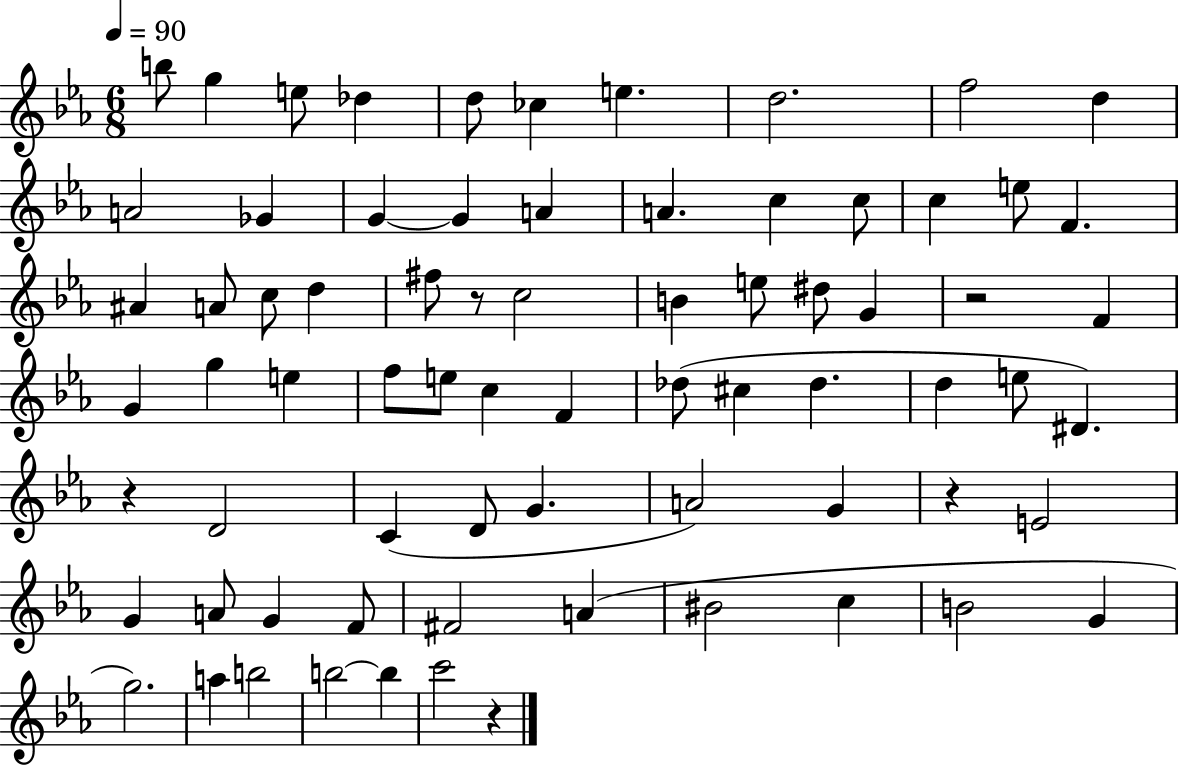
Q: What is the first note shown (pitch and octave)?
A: B5